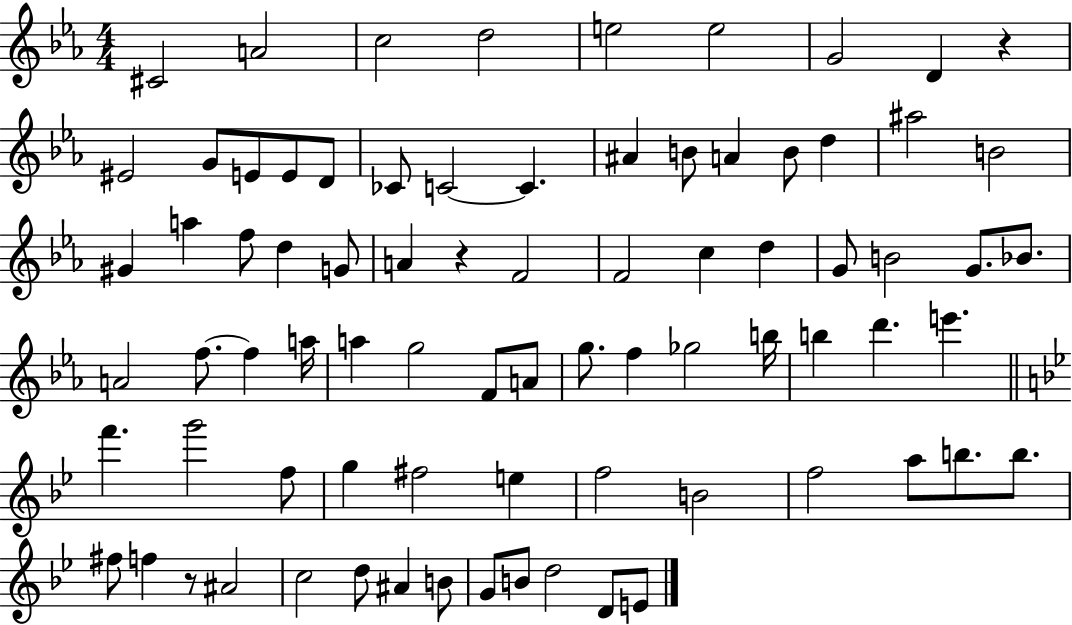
C#4/h A4/h C5/h D5/h E5/h E5/h G4/h D4/q R/q E#4/h G4/e E4/e E4/e D4/e Cb4/e C4/h C4/q. A#4/q B4/e A4/q B4/e D5/q A#5/h B4/h G#4/q A5/q F5/e D5/q G4/e A4/q R/q F4/h F4/h C5/q D5/q G4/e B4/h G4/e. Bb4/e. A4/h F5/e. F5/q A5/s A5/q G5/h F4/e A4/e G5/e. F5/q Gb5/h B5/s B5/q D6/q. E6/q. F6/q. G6/h F5/e G5/q F#5/h E5/q F5/h B4/h F5/h A5/e B5/e. B5/e. F#5/e F5/q R/e A#4/h C5/h D5/e A#4/q B4/e G4/e B4/e D5/h D4/e E4/e